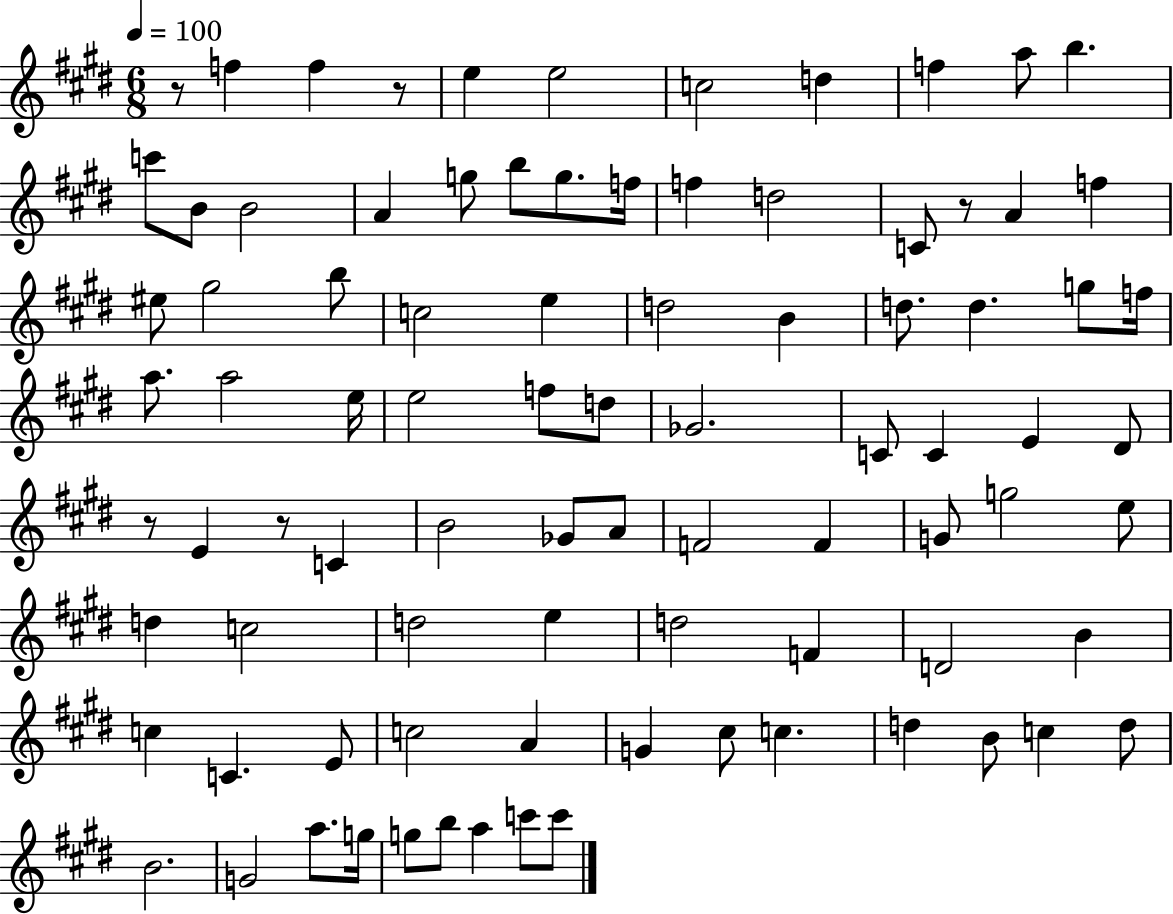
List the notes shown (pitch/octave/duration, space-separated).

R/e F5/q F5/q R/e E5/q E5/h C5/h D5/q F5/q A5/e B5/q. C6/e B4/e B4/h A4/q G5/e B5/e G5/e. F5/s F5/q D5/h C4/e R/e A4/q F5/q E#5/e G#5/h B5/e C5/h E5/q D5/h B4/q D5/e. D5/q. G5/e F5/s A5/e. A5/h E5/s E5/h F5/e D5/e Gb4/h. C4/e C4/q E4/q D#4/e R/e E4/q R/e C4/q B4/h Gb4/e A4/e F4/h F4/q G4/e G5/h E5/e D5/q C5/h D5/h E5/q D5/h F4/q D4/h B4/q C5/q C4/q. E4/e C5/h A4/q G4/q C#5/e C5/q. D5/q B4/e C5/q D5/e B4/h. G4/h A5/e. G5/s G5/e B5/e A5/q C6/e C6/e